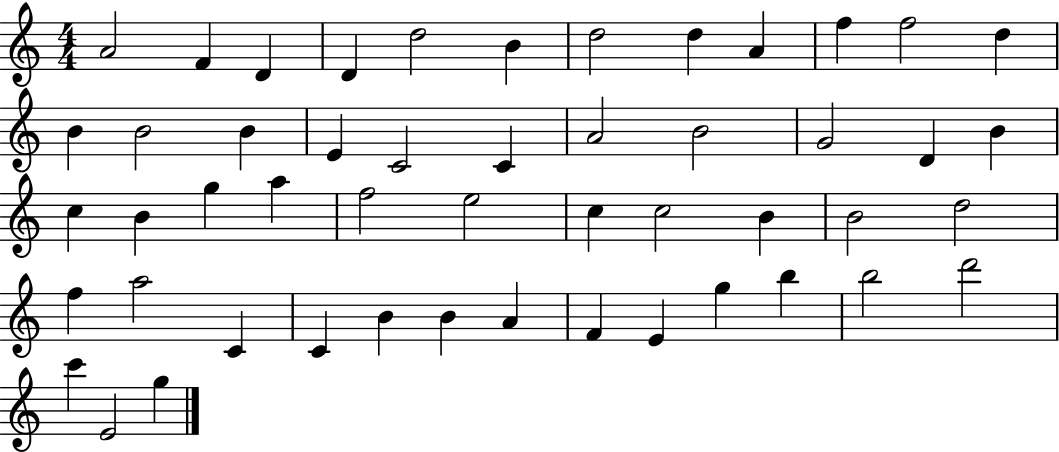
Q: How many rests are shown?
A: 0